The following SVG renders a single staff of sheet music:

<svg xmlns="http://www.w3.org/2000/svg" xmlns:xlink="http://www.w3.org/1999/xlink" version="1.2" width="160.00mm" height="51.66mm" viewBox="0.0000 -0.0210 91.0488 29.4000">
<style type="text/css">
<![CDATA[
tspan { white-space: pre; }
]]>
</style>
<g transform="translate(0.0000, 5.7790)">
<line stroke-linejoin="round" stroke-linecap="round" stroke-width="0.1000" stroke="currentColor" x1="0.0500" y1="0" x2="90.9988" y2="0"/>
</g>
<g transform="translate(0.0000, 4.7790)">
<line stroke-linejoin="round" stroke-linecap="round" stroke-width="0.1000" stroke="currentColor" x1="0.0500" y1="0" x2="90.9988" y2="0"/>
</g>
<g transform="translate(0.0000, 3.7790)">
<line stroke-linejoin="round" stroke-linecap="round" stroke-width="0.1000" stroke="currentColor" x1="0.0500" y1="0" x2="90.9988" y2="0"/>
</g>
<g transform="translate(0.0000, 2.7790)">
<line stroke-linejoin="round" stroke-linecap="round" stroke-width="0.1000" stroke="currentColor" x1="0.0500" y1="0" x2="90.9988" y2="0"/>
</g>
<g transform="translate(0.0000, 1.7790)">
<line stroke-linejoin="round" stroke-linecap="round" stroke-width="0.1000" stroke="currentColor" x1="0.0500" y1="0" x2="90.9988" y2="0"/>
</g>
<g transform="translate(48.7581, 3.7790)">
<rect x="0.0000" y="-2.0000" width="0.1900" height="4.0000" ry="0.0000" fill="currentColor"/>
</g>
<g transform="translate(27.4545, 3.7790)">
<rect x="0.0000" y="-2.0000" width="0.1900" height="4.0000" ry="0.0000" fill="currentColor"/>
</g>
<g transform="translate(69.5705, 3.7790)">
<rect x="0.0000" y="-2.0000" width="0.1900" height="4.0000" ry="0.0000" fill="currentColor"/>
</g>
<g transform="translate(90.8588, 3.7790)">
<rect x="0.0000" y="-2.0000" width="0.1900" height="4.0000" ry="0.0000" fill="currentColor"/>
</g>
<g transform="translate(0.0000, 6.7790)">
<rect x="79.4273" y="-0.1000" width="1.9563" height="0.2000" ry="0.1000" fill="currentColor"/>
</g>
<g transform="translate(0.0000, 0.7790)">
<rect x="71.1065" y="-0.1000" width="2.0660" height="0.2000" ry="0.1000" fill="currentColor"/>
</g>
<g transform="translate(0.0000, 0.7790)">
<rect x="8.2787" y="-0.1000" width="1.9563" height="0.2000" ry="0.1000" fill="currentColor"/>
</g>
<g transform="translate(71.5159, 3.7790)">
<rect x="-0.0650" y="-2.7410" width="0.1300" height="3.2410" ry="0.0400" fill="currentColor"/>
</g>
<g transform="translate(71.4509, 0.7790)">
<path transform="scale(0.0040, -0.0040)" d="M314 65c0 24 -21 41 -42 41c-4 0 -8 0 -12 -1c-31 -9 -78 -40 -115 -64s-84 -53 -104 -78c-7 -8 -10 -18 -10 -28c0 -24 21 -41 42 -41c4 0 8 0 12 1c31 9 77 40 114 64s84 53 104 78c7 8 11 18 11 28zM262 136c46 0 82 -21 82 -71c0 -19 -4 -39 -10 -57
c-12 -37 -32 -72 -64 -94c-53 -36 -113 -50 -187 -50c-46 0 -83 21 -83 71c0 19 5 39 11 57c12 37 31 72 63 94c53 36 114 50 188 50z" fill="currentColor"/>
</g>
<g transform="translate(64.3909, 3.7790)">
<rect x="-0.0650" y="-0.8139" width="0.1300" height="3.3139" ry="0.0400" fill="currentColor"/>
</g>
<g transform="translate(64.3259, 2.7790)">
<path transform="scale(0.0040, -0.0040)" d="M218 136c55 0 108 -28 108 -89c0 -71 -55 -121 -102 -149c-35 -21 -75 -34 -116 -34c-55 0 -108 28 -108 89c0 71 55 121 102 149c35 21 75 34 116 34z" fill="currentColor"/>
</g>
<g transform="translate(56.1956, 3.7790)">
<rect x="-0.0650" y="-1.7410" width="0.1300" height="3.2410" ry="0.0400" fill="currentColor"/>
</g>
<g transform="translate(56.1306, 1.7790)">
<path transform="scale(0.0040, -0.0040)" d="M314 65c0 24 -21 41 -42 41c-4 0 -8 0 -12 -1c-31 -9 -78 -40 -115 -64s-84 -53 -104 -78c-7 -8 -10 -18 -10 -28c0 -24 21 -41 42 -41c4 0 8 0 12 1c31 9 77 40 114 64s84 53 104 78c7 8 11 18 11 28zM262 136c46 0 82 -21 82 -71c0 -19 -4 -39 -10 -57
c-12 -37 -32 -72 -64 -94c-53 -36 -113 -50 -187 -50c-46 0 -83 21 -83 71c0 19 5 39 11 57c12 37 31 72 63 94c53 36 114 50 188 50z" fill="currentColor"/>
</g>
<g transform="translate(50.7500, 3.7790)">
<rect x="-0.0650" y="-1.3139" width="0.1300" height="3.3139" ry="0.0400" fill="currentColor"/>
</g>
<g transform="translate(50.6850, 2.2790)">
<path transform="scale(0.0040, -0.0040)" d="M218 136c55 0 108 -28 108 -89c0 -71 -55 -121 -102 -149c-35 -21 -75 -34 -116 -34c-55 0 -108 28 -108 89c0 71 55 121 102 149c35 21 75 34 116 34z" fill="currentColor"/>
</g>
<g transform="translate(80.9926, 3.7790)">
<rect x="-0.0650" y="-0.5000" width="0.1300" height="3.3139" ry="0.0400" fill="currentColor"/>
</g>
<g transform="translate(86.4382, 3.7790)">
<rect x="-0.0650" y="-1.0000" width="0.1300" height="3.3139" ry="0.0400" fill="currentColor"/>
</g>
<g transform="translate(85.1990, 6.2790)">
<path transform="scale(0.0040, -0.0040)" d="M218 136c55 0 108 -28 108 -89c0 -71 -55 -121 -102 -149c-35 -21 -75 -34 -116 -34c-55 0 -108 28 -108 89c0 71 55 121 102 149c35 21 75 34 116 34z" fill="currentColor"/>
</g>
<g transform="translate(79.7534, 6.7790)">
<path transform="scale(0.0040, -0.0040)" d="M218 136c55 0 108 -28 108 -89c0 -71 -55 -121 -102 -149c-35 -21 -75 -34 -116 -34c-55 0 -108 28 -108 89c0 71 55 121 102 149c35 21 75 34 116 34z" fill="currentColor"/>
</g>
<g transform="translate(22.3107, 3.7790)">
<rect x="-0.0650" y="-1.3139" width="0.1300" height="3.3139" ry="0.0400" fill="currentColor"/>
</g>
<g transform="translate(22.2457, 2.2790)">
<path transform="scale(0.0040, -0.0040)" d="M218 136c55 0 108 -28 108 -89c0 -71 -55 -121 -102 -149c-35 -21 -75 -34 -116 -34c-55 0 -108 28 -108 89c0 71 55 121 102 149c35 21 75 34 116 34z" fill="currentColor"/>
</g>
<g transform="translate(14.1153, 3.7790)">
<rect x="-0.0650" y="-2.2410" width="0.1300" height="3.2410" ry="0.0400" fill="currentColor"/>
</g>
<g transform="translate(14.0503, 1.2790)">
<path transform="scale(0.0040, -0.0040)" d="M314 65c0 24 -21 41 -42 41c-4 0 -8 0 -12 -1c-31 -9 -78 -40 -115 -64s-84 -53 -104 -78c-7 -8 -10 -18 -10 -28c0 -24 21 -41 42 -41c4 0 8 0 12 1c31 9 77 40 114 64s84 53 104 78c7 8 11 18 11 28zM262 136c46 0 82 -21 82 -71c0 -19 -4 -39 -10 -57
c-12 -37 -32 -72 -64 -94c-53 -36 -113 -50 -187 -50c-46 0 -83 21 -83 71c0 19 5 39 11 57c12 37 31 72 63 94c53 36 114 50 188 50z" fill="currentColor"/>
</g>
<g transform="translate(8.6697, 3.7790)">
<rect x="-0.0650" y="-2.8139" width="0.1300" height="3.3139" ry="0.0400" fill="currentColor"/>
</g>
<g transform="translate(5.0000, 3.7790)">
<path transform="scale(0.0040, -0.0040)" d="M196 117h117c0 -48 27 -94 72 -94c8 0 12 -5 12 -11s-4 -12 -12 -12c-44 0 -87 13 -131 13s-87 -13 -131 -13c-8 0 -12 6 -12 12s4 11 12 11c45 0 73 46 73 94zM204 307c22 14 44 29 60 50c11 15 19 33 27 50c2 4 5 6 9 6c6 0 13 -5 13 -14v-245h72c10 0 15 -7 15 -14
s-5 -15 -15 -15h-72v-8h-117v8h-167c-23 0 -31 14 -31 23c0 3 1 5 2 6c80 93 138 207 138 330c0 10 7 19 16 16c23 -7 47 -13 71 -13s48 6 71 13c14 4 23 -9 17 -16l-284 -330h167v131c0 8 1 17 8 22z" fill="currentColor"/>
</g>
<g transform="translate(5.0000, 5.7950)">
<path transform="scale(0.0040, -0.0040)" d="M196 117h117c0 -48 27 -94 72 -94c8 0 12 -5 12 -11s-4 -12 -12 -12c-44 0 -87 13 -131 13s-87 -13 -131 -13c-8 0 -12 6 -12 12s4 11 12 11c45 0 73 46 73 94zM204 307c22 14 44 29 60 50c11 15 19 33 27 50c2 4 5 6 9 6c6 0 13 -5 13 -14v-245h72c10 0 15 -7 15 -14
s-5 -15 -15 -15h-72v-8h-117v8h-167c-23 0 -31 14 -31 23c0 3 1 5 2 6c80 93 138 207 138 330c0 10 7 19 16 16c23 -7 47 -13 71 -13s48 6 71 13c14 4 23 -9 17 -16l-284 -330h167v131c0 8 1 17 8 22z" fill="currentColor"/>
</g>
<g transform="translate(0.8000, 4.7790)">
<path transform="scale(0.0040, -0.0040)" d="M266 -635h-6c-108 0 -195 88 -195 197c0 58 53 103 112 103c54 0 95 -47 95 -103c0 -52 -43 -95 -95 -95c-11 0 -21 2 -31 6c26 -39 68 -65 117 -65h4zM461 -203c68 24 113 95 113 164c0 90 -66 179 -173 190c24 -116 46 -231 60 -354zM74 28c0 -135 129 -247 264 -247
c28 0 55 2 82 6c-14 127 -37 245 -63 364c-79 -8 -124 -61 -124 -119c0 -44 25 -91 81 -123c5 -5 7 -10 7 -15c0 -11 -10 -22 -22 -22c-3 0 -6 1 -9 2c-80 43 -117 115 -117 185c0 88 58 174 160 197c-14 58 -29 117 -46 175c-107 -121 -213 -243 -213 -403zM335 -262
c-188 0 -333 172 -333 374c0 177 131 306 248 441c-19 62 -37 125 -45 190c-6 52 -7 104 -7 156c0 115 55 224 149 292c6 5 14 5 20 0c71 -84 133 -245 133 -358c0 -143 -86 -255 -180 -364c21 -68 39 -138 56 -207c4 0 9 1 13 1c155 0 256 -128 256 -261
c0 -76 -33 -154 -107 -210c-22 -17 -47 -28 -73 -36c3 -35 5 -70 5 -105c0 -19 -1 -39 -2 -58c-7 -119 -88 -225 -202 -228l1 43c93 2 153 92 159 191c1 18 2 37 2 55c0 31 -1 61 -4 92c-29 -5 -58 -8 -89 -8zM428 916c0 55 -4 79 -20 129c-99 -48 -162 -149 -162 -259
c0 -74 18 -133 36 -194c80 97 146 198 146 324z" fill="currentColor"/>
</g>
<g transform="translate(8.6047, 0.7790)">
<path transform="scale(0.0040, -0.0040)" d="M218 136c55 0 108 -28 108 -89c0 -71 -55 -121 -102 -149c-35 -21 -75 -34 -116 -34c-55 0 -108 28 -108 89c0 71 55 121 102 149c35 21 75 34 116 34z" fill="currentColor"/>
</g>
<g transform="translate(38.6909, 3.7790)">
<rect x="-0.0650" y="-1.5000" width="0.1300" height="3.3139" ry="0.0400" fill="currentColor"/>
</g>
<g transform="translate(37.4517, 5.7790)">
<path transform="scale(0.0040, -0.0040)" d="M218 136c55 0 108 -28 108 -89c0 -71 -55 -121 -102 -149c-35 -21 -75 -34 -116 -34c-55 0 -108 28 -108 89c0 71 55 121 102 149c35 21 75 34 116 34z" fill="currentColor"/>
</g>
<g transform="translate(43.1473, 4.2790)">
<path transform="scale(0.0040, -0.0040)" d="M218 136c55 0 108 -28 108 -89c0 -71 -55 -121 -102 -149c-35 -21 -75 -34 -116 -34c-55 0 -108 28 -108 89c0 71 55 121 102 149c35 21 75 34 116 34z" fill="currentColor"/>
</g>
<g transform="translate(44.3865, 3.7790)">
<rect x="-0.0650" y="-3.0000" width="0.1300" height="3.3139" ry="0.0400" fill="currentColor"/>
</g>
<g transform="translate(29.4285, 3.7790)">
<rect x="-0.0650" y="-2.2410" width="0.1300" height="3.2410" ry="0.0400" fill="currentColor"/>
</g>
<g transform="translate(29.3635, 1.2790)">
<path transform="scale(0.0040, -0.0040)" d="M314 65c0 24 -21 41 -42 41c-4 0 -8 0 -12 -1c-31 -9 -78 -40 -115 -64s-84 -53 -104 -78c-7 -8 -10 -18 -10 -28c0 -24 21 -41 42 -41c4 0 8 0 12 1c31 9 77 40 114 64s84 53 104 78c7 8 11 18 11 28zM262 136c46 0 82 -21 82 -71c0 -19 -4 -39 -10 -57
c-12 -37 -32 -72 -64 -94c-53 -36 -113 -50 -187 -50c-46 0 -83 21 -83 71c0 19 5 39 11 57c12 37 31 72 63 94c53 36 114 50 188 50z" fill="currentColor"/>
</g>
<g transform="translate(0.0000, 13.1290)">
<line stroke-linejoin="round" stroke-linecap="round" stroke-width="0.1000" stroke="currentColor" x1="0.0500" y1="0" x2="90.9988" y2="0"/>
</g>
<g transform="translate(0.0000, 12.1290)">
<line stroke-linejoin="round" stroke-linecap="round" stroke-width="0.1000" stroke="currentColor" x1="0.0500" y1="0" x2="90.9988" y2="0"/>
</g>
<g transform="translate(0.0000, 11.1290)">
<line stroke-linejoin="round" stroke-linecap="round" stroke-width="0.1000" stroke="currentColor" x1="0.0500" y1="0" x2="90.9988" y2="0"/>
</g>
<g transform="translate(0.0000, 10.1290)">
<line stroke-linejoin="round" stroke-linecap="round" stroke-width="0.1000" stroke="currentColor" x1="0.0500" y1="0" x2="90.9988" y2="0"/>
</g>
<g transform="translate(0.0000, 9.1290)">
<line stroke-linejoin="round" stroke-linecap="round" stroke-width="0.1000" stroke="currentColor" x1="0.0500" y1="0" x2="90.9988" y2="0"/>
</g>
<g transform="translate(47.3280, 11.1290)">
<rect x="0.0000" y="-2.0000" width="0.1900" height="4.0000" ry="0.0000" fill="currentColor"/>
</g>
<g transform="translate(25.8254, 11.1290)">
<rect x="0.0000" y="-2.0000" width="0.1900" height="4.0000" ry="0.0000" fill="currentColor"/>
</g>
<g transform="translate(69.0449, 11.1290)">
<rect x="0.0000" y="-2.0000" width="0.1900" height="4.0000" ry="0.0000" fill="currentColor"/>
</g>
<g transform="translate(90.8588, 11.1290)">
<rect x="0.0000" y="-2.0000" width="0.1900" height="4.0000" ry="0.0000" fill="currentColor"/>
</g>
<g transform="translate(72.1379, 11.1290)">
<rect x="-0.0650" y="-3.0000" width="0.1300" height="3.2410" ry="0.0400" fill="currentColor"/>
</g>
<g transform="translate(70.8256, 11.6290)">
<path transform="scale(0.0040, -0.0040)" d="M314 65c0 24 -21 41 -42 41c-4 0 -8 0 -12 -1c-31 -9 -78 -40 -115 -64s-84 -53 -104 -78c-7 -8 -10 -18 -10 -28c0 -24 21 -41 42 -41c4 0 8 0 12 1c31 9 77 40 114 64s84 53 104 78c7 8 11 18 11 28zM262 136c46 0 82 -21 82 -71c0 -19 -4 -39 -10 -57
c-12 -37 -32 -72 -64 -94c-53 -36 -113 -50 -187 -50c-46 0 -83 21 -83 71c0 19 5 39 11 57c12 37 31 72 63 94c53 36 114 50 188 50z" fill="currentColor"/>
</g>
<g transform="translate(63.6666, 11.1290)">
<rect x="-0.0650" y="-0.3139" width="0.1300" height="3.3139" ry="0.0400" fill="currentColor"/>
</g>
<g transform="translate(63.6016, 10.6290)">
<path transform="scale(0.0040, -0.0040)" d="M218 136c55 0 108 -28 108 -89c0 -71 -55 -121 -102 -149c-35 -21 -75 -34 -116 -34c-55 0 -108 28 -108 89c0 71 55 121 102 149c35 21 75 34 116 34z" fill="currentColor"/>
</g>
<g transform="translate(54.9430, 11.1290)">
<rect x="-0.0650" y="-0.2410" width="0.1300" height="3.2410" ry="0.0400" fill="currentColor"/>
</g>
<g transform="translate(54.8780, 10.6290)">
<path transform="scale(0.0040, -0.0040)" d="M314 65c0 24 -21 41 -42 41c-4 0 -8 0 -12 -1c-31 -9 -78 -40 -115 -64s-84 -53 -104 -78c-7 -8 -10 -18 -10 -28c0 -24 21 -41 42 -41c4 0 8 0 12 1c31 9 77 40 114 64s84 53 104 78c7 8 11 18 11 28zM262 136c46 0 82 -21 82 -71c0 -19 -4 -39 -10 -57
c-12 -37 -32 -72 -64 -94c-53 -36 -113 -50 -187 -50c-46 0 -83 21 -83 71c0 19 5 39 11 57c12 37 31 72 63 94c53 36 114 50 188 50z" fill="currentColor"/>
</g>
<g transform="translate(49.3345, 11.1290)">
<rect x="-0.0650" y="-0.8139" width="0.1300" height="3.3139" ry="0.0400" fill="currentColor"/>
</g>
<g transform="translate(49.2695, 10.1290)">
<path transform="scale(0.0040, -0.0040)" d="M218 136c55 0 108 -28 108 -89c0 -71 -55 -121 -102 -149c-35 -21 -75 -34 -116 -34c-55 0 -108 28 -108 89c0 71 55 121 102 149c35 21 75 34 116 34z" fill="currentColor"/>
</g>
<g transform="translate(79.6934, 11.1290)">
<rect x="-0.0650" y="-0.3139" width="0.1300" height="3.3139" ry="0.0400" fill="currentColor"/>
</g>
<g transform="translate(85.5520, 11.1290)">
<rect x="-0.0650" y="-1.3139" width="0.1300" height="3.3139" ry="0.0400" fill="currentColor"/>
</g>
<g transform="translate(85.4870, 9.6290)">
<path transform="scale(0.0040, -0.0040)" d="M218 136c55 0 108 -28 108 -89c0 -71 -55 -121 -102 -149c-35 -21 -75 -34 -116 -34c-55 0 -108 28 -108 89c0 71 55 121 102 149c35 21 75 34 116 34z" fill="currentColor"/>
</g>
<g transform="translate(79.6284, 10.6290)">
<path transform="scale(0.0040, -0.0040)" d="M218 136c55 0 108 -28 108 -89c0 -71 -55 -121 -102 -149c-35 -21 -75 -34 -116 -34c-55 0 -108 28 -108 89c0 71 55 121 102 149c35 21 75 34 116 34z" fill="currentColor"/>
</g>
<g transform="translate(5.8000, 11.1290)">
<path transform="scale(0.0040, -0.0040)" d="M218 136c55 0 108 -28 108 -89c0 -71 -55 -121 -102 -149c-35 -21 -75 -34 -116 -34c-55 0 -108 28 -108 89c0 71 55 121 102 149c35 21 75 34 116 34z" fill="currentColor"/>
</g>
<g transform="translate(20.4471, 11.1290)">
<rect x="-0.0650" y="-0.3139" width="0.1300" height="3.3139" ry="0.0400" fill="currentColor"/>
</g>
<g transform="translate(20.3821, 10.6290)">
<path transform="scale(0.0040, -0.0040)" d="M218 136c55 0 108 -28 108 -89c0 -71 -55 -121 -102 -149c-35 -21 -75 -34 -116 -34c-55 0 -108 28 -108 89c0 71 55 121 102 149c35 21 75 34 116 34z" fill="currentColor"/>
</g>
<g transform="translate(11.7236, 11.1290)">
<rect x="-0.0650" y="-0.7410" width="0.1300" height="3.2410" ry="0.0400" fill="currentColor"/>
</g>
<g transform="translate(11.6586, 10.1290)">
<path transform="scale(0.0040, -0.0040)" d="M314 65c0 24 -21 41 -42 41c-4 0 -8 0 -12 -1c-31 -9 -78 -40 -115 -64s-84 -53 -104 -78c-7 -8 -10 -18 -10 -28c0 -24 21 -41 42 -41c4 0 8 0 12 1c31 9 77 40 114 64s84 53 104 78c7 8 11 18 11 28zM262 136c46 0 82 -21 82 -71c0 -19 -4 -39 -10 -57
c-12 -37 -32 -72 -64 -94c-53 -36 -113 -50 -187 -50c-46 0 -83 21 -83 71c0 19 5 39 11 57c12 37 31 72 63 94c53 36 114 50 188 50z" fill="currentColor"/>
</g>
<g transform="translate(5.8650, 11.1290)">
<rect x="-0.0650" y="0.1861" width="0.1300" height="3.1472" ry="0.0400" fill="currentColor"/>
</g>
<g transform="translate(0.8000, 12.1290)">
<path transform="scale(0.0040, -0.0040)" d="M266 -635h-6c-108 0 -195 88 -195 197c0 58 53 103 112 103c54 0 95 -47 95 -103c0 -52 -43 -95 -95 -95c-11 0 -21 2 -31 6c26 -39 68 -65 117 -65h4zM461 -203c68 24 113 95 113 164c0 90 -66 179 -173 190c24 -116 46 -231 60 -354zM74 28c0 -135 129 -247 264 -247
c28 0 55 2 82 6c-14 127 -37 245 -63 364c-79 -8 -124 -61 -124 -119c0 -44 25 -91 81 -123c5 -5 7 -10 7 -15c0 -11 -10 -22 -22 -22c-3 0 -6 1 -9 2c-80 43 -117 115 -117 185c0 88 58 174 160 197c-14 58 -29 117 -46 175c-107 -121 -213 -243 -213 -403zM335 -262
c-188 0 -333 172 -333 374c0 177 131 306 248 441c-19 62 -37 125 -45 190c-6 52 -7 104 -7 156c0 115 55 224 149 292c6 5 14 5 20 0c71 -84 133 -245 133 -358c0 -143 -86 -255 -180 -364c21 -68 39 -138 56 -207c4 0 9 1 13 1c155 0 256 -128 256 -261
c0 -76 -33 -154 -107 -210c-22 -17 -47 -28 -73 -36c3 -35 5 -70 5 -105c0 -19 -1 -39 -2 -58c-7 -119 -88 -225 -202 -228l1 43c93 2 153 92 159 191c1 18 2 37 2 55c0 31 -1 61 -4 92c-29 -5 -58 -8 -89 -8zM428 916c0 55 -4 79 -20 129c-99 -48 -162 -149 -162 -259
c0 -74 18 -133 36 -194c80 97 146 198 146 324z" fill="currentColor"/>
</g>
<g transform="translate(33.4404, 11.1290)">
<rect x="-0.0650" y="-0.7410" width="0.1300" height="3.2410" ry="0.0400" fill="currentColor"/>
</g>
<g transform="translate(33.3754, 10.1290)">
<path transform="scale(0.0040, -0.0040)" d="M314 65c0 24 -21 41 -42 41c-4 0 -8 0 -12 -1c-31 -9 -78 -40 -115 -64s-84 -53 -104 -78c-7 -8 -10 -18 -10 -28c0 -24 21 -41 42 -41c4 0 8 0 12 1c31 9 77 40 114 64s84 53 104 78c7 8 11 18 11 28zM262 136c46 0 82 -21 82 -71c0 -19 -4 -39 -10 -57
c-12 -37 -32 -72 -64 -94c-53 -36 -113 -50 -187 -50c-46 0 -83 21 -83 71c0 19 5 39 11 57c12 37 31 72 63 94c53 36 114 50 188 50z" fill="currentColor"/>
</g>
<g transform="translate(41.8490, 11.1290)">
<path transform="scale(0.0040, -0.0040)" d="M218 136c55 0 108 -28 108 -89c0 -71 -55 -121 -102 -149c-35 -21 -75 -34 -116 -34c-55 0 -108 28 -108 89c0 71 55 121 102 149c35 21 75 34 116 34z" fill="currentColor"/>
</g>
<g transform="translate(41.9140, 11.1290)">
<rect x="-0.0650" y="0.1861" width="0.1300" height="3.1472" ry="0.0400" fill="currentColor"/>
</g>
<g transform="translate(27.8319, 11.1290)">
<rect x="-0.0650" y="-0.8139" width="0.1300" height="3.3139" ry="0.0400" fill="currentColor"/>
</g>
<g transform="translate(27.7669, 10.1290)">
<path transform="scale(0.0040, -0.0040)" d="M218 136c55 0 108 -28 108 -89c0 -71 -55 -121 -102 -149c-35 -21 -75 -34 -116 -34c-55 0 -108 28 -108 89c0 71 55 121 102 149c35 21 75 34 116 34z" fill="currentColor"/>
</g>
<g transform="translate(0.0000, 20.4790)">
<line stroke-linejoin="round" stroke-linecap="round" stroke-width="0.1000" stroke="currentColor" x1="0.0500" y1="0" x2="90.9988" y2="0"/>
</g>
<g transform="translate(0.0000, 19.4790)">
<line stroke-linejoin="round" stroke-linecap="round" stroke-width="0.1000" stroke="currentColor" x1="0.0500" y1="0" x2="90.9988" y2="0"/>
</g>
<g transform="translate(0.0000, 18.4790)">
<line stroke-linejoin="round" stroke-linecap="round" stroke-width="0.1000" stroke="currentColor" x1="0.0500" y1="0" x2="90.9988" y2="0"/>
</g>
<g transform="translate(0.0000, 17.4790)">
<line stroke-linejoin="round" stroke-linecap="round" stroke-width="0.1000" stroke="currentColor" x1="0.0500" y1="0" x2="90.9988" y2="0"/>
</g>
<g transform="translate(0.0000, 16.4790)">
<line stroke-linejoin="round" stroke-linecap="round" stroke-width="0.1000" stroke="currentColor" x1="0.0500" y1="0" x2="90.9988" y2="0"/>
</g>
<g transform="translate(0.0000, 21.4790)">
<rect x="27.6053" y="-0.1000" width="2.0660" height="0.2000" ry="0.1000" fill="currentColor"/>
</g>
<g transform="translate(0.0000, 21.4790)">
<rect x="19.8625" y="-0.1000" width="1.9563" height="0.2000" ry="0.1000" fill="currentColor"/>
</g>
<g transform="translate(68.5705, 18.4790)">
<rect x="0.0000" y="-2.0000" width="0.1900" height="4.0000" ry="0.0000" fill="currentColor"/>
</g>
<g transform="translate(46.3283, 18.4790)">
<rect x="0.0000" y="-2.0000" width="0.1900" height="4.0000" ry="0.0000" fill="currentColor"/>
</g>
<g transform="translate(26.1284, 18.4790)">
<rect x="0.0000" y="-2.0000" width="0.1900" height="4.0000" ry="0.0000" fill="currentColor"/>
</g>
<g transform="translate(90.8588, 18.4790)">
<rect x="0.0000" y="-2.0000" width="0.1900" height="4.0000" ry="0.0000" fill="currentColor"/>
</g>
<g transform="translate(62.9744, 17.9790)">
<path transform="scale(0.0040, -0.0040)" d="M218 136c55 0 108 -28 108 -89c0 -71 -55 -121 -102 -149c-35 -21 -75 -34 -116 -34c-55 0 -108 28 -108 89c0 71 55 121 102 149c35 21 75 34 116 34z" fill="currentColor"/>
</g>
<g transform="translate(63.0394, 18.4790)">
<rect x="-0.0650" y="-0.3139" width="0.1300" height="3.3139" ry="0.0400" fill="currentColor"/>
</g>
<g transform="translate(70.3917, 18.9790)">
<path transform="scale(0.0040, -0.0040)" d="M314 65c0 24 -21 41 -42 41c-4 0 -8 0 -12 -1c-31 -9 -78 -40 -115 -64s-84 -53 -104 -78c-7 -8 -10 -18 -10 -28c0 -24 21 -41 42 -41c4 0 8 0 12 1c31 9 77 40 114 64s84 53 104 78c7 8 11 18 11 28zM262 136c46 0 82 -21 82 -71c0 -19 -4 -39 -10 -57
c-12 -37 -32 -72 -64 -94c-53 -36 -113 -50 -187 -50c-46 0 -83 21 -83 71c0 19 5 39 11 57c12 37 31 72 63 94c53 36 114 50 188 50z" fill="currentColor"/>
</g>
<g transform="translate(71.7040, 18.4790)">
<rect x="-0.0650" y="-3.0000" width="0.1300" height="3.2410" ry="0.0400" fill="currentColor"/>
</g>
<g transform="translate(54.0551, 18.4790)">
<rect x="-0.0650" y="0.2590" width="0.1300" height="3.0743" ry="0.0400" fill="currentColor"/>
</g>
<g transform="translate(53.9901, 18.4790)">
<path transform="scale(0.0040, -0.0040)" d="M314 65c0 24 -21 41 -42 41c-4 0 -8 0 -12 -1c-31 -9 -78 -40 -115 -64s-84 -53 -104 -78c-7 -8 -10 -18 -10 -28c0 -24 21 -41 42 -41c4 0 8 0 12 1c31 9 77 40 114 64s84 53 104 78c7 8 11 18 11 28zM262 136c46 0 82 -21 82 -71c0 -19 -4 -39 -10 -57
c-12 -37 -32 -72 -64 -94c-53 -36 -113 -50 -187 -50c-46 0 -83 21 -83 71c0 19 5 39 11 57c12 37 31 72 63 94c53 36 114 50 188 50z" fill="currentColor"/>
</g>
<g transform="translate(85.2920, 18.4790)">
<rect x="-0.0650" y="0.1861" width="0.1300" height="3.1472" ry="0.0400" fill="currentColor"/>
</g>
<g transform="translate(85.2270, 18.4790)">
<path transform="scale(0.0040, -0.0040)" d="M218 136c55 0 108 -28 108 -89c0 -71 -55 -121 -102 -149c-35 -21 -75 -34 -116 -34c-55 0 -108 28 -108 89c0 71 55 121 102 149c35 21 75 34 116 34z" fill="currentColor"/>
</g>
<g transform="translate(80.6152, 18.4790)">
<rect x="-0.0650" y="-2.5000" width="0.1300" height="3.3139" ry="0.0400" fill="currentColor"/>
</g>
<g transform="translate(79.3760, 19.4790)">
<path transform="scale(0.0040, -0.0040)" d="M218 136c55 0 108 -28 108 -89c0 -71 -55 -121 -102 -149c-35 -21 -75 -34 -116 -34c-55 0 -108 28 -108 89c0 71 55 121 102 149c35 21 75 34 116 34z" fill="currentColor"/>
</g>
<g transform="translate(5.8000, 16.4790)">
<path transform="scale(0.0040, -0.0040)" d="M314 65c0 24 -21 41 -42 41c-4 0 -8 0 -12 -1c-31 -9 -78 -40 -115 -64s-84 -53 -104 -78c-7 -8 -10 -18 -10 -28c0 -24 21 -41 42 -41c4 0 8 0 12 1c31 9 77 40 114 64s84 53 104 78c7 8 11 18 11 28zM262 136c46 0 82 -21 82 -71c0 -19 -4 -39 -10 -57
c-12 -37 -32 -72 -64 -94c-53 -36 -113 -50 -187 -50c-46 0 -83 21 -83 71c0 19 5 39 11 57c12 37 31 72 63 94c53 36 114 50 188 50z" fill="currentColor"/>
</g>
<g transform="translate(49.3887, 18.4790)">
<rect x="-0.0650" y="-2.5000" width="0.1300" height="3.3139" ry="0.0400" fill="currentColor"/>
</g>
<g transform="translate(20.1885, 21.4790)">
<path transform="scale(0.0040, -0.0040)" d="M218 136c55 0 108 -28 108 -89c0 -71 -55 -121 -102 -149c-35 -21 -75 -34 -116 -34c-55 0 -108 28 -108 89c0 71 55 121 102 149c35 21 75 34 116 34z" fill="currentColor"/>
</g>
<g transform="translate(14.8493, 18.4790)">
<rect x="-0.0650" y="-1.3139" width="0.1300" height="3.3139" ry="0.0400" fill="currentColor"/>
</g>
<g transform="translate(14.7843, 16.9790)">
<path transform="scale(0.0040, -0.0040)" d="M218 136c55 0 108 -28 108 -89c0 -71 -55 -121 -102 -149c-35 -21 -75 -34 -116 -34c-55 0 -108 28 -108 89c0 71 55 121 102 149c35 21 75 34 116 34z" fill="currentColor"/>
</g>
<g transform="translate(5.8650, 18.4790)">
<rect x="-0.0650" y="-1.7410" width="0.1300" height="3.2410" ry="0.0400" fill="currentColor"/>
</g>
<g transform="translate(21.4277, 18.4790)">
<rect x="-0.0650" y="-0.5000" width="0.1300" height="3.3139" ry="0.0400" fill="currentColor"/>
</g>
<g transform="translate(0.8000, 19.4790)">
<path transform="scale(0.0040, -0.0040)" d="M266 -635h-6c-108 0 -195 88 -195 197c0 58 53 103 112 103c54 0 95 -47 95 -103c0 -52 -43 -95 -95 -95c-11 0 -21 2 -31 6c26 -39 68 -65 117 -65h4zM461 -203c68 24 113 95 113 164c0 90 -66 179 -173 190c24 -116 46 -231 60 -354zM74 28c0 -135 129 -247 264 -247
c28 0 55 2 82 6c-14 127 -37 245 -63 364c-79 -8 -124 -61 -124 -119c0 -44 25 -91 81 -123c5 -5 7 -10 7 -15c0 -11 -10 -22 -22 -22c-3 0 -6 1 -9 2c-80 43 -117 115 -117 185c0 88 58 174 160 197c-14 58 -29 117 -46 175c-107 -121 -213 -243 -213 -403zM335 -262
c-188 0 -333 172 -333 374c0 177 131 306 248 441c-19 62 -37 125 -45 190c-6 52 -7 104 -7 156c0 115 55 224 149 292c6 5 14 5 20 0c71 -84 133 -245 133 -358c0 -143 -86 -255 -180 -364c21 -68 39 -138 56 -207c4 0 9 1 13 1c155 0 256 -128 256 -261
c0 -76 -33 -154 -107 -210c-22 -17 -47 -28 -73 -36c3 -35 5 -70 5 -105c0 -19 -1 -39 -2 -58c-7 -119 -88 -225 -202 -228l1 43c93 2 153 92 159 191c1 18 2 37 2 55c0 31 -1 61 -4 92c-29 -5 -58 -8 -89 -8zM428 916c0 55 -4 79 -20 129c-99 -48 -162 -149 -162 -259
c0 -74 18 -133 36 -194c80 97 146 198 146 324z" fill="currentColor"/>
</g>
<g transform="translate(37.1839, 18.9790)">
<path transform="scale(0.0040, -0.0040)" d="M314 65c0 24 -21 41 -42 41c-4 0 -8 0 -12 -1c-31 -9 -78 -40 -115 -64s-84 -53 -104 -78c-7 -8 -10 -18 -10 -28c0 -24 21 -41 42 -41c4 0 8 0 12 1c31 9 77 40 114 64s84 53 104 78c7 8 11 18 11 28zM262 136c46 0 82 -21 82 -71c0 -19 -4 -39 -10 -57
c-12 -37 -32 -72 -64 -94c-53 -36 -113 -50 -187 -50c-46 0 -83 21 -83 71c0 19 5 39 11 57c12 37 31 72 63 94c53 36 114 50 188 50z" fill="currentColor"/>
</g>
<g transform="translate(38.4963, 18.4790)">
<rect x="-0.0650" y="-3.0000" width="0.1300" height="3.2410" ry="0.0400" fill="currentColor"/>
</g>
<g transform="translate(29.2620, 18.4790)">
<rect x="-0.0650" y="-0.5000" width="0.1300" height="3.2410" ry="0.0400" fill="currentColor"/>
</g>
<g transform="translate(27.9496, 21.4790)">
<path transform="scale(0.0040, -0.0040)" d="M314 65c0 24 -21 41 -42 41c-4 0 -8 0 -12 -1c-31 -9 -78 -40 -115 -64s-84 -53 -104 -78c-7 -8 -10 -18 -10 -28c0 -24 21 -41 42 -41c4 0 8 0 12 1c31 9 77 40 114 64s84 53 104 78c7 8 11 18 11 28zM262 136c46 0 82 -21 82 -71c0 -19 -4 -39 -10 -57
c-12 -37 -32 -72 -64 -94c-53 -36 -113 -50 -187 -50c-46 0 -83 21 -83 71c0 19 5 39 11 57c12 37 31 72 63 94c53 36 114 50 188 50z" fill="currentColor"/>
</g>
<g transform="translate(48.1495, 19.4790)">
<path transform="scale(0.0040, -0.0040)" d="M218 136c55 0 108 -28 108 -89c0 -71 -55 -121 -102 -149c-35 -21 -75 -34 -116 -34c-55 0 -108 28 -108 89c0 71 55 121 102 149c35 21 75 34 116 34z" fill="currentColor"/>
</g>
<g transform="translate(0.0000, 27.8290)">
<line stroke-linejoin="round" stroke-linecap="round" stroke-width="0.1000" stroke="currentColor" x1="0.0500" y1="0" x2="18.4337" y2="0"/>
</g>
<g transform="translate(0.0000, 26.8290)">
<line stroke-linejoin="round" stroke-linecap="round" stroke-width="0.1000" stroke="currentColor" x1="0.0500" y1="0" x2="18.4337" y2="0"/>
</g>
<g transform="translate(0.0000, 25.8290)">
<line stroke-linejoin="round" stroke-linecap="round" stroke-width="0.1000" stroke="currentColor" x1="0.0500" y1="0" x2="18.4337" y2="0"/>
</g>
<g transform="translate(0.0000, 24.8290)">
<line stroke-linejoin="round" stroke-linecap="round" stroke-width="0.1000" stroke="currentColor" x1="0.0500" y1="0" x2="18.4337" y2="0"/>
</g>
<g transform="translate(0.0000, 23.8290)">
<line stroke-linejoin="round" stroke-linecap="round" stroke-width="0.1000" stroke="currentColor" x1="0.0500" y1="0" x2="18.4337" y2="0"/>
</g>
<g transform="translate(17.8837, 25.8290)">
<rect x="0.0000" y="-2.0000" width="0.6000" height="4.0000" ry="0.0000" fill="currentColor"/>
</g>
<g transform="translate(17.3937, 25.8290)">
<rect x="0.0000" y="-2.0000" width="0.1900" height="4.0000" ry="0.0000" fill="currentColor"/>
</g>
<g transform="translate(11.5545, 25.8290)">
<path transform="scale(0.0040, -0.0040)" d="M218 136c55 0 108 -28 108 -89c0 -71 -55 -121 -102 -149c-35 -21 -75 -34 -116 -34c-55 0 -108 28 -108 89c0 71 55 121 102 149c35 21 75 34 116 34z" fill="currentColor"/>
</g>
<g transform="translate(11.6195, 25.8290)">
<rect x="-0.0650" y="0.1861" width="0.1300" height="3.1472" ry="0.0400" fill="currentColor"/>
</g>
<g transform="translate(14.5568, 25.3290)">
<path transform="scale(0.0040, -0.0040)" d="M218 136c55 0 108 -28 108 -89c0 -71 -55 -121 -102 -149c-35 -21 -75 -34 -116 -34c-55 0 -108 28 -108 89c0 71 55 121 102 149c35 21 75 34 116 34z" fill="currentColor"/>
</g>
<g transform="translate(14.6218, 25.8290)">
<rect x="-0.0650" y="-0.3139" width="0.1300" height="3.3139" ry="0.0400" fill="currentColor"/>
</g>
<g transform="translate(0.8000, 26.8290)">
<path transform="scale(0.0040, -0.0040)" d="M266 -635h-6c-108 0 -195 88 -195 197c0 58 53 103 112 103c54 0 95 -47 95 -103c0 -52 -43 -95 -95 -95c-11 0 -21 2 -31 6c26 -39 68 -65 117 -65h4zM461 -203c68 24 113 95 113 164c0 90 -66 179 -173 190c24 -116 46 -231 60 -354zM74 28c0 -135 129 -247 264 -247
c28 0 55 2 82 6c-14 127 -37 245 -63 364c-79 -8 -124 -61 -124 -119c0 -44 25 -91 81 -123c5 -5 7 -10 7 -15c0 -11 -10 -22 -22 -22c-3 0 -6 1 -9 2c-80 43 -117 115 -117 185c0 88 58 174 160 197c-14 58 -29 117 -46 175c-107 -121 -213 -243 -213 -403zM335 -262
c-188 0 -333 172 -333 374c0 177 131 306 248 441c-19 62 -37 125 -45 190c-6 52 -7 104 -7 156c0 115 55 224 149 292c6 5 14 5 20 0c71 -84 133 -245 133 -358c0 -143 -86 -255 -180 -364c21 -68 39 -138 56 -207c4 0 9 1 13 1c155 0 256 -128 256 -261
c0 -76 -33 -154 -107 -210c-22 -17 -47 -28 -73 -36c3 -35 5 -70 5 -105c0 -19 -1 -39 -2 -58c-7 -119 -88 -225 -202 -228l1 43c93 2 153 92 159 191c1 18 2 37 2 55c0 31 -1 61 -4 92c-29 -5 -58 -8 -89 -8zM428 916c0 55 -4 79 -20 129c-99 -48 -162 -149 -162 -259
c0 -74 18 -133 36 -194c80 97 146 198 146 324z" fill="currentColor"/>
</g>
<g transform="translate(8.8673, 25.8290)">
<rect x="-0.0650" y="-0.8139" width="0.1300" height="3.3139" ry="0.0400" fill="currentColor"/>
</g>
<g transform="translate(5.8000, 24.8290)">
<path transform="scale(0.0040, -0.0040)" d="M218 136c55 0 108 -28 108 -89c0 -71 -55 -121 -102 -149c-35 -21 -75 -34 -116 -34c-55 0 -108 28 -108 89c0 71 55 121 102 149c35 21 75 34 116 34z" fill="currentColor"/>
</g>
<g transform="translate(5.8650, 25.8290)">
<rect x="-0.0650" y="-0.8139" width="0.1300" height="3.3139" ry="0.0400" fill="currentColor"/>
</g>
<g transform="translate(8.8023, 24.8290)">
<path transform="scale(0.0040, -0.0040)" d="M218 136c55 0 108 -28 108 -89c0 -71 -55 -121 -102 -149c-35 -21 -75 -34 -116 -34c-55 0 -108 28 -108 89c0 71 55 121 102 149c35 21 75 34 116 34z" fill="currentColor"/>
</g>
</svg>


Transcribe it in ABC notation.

X:1
T:
M:4/4
L:1/8
K:C
a2 g4 e2 | g4 E2 A2 | e2 f4 d2 | a4 C2 D2 |
B2 d4 c2 | d2 d4 B2 | d2 c4 c2 | A4 c2 e2 |
f4 e2 C2 | C4 A4 | G2 B4 c2 | A4 G2 B2 |
d2 d2 B2 c2 |]